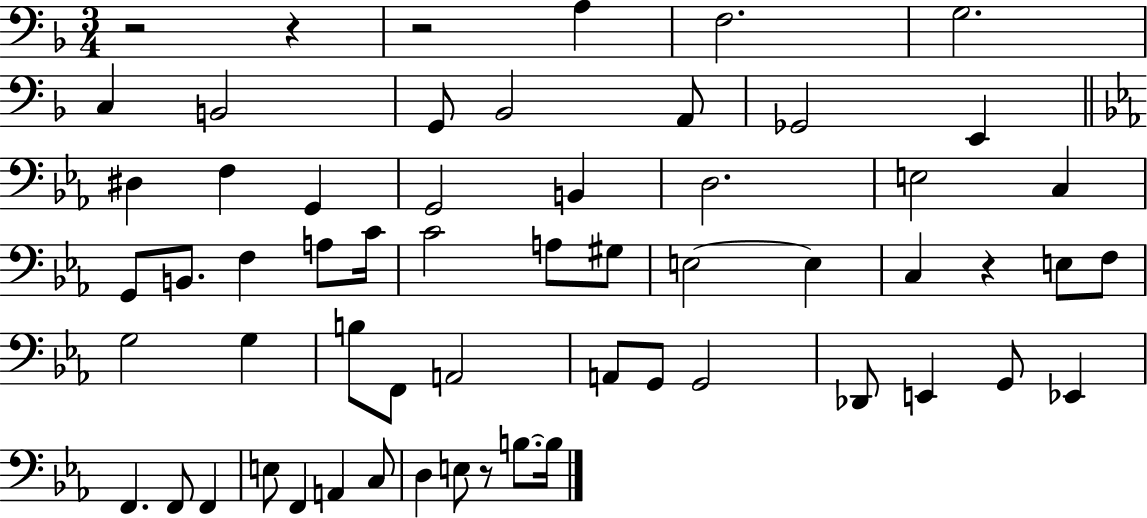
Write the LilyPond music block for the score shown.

{
  \clef bass
  \numericTimeSignature
  \time 3/4
  \key f \major
  r2 r4 | r2 a4 | f2. | g2. | \break c4 b,2 | g,8 bes,2 a,8 | ges,2 e,4 | \bar "||" \break \key c \minor dis4 f4 g,4 | g,2 b,4 | d2. | e2 c4 | \break g,8 b,8. f4 a8 c'16 | c'2 a8 gis8 | e2~ e4 | c4 r4 e8 f8 | \break g2 g4 | b8 f,8 a,2 | a,8 g,8 g,2 | des,8 e,4 g,8 ees,4 | \break f,4. f,8 f,4 | e8 f,4 a,4 c8 | d4 e8 r8 b8.~ b16 | \bar "|."
}